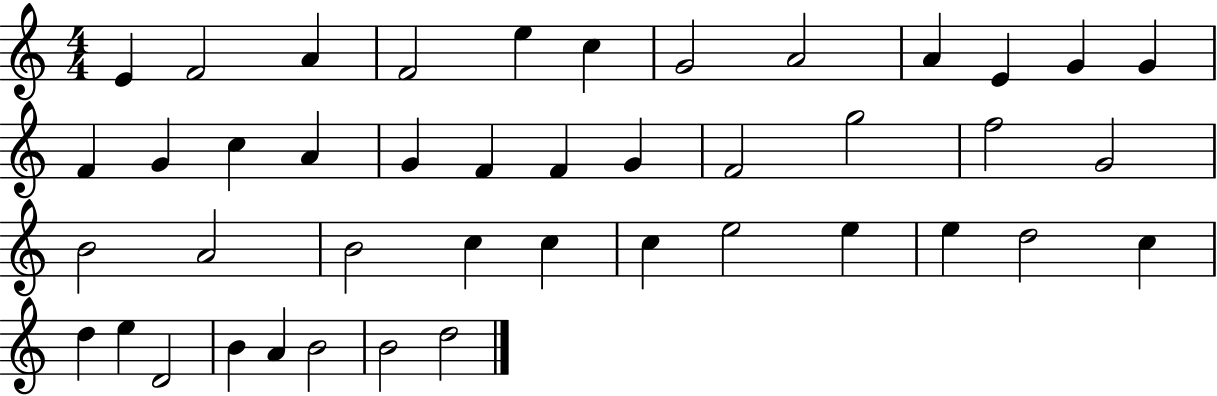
E4/q F4/h A4/q F4/h E5/q C5/q G4/h A4/h A4/q E4/q G4/q G4/q F4/q G4/q C5/q A4/q G4/q F4/q F4/q G4/q F4/h G5/h F5/h G4/h B4/h A4/h B4/h C5/q C5/q C5/q E5/h E5/q E5/q D5/h C5/q D5/q E5/q D4/h B4/q A4/q B4/h B4/h D5/h